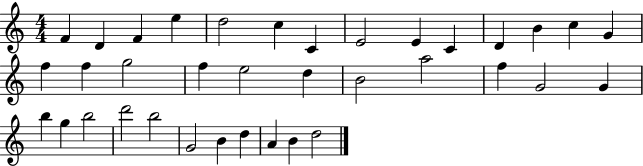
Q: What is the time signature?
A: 4/4